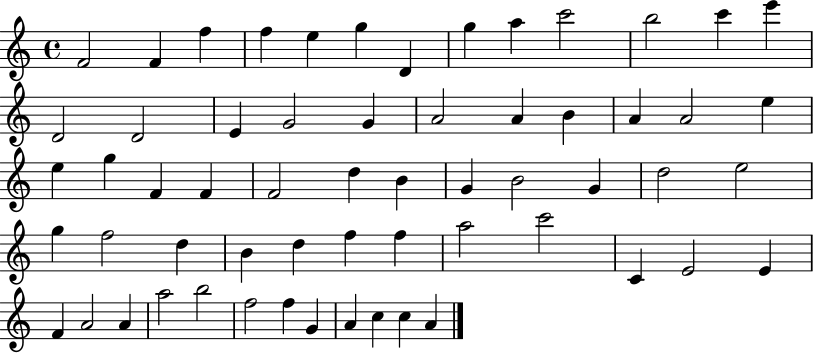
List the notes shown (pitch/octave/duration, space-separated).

F4/h F4/q F5/q F5/q E5/q G5/q D4/q G5/q A5/q C6/h B5/h C6/q E6/q D4/h D4/h E4/q G4/h G4/q A4/h A4/q B4/q A4/q A4/h E5/q E5/q G5/q F4/q F4/q F4/h D5/q B4/q G4/q B4/h G4/q D5/h E5/h G5/q F5/h D5/q B4/q D5/q F5/q F5/q A5/h C6/h C4/q E4/h E4/q F4/q A4/h A4/q A5/h B5/h F5/h F5/q G4/q A4/q C5/q C5/q A4/q